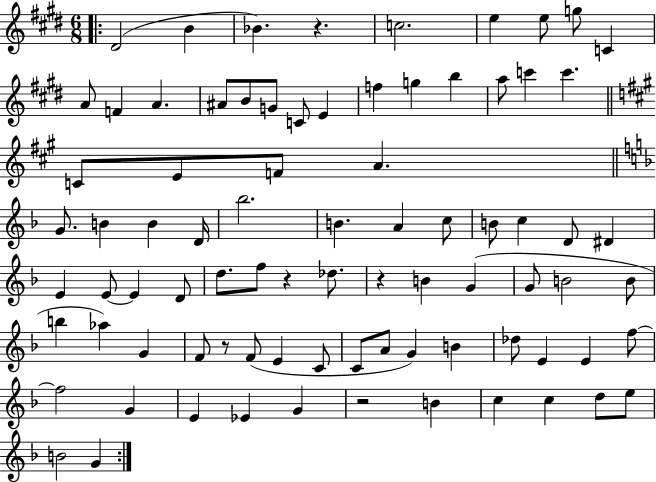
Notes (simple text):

D#4/h B4/q Bb4/q. R/q. C5/h. E5/q E5/e G5/e C4/q A4/e F4/q A4/q. A#4/e B4/e G4/e C4/e E4/q F5/q G5/q B5/q A5/e C6/q C6/q. C4/e E4/e F4/e A4/q. G4/e. B4/q B4/q D4/s Bb5/h. B4/q. A4/q C5/e B4/e C5/q D4/e D#4/q E4/q E4/e E4/q D4/e D5/e. F5/e R/q Db5/e. R/q B4/q G4/q G4/e B4/h B4/e B5/q Ab5/q G4/q F4/e R/e F4/e E4/q C4/e C4/e A4/e G4/q B4/q Db5/e E4/q E4/q F5/e F5/h G4/q E4/q Eb4/q G4/q R/h B4/q C5/q C5/q D5/e E5/e B4/h G4/q